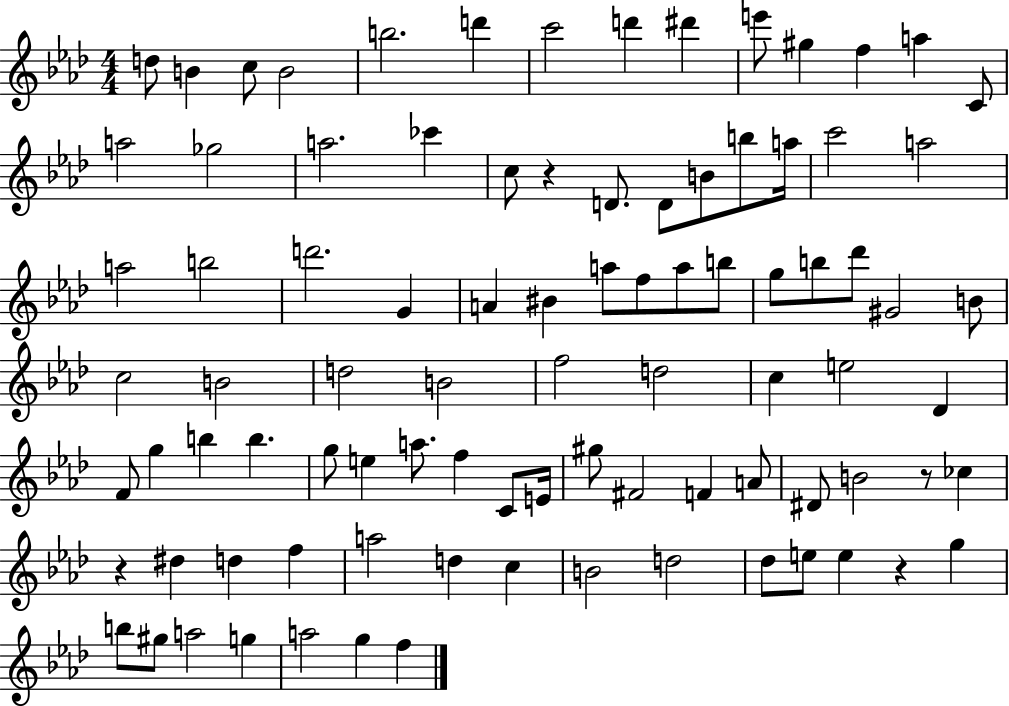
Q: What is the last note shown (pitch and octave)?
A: F5